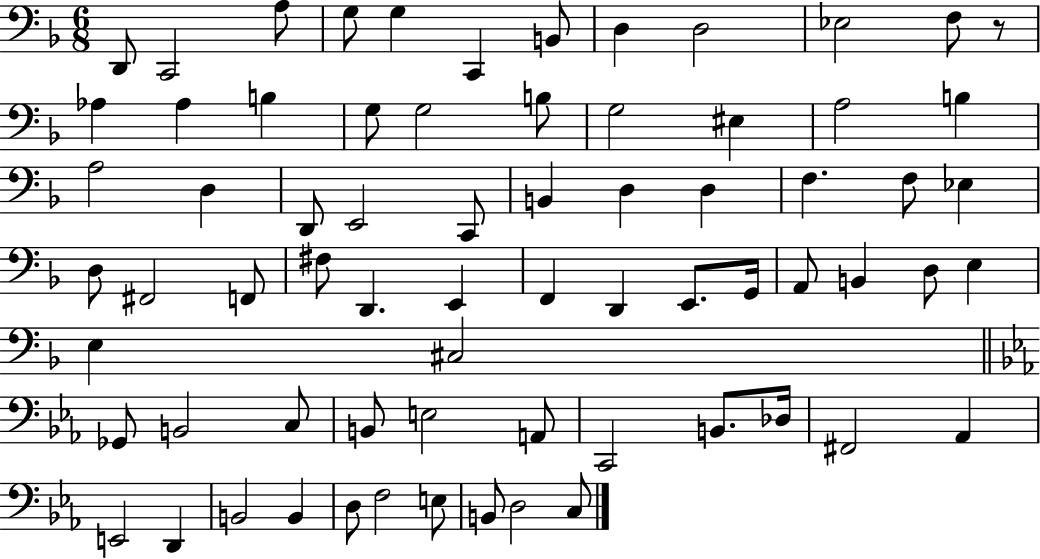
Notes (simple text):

D2/e C2/h A3/e G3/e G3/q C2/q B2/e D3/q D3/h Eb3/h F3/e R/e Ab3/q Ab3/q B3/q G3/e G3/h B3/e G3/h E#3/q A3/h B3/q A3/h D3/q D2/e E2/h C2/e B2/q D3/q D3/q F3/q. F3/e Eb3/q D3/e F#2/h F2/e F#3/e D2/q. E2/q F2/q D2/q E2/e. G2/s A2/e B2/q D3/e E3/q E3/q C#3/h Gb2/e B2/h C3/e B2/e E3/h A2/e C2/h B2/e. Db3/s F#2/h Ab2/q E2/h D2/q B2/h B2/q D3/e F3/h E3/e B2/e D3/h C3/e